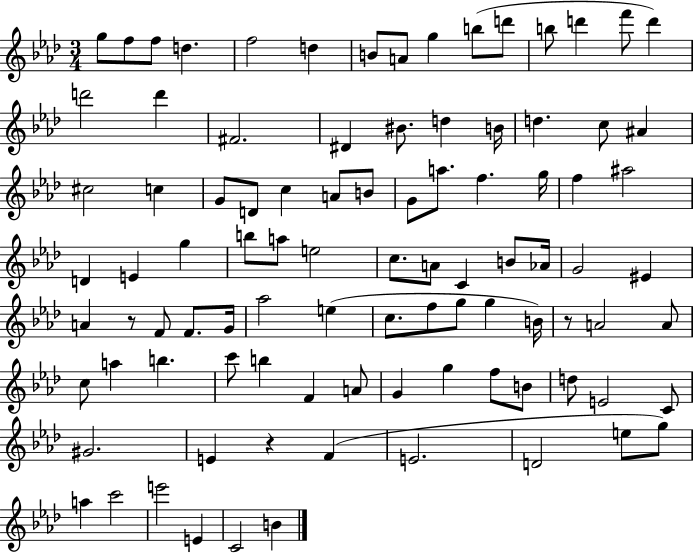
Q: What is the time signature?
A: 3/4